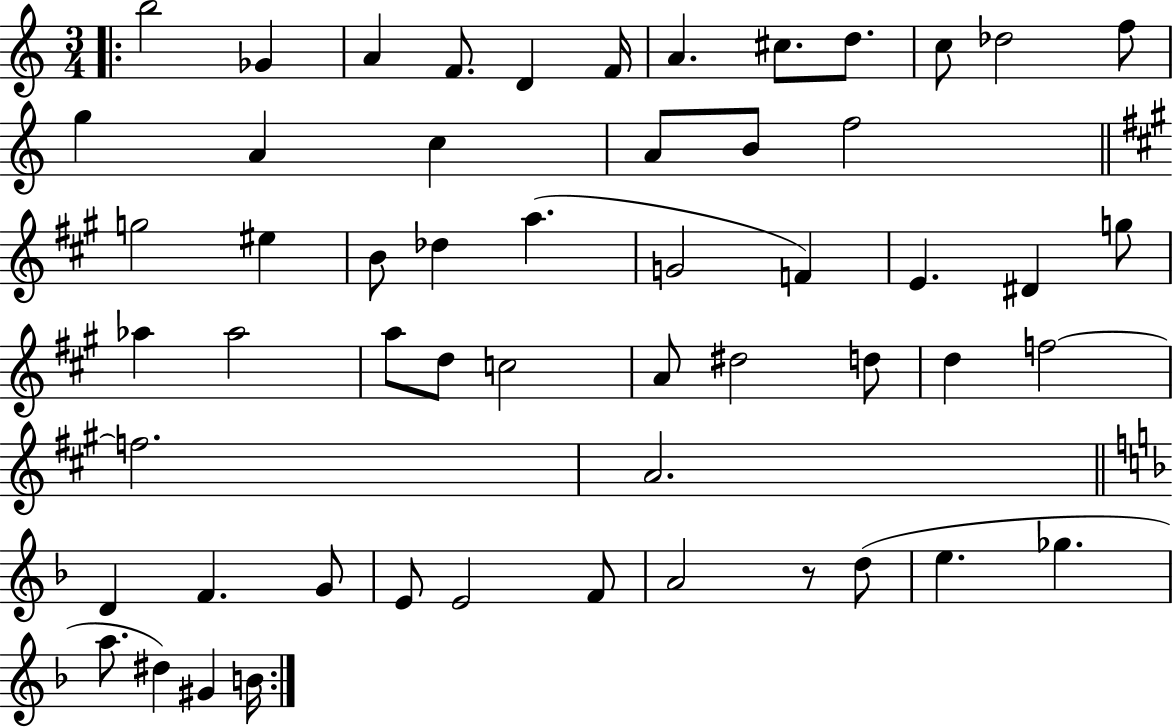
{
  \clef treble
  \numericTimeSignature
  \time 3/4
  \key c \major
  \repeat volta 2 { \bar ".|:" b''2 ges'4 | a'4 f'8. d'4 f'16 | a'4. cis''8. d''8. | c''8 des''2 f''8 | \break g''4 a'4 c''4 | a'8 b'8 f''2 | \bar "||" \break \key a \major g''2 eis''4 | b'8 des''4 a''4.( | g'2 f'4) | e'4. dis'4 g''8 | \break aes''4 aes''2 | a''8 d''8 c''2 | a'8 dis''2 d''8 | d''4 f''2~ | \break f''2. | a'2. | \bar "||" \break \key f \major d'4 f'4. g'8 | e'8 e'2 f'8 | a'2 r8 d''8( | e''4. ges''4. | \break a''8. dis''4) gis'4 b'16 | }
}